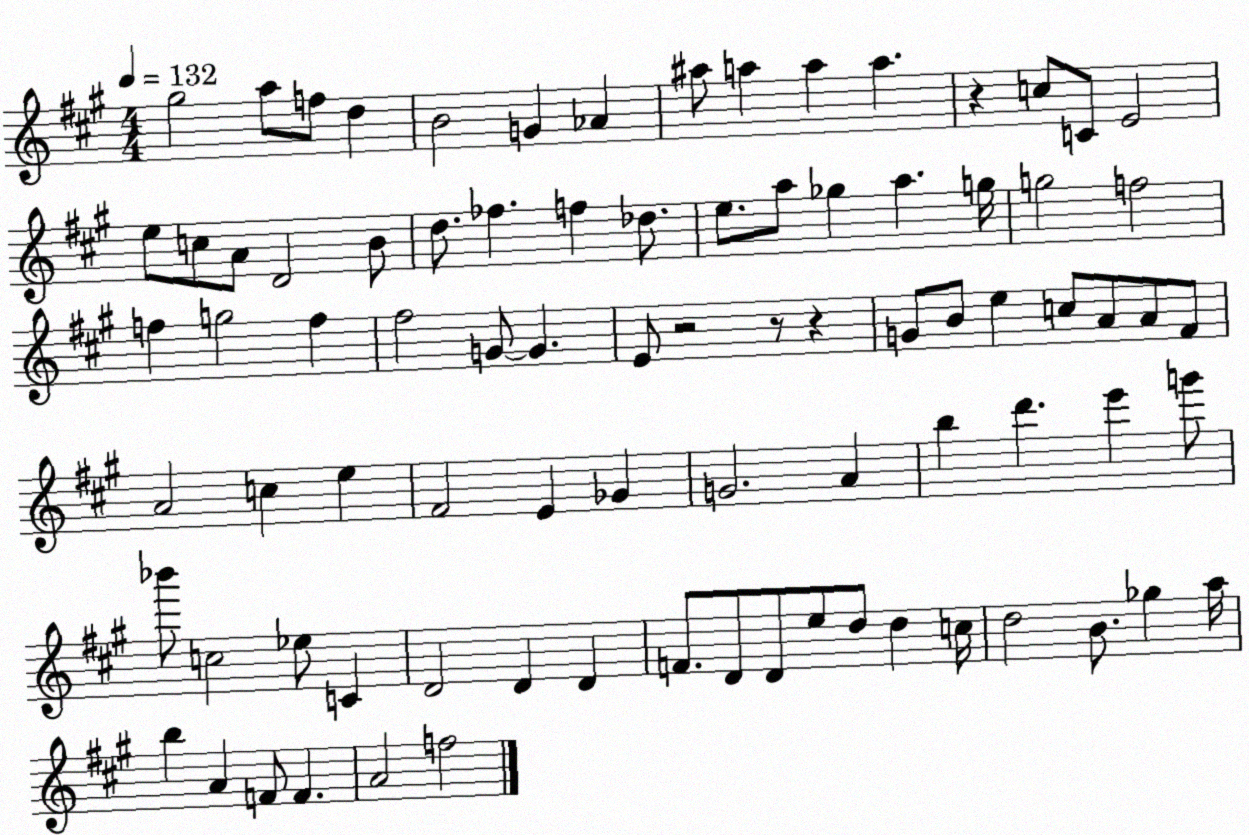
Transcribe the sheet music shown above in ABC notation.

X:1
T:
M:4/4
L:1/8
Q:1/4=132
K:A
g4 a =f d2 | B4 =G2 _A2 | ^a =a2 =a2 =a3 | z2 =c =C E4 |
e =c A D4 B | d3/2 _f3 =f2 _d3/2 | e3/2 a _g2 a3 =g/2 | =g4 =f4 |
=f2 =g4 =f2 | f4 =G- =G3 | E z4 z z2 | =G B e2 =c A A F |
A4 =c2 e2 | F4 E2 _G2 | =G6 A2 | b2 d'3 e'2 =g' |
_b' =c4 _e =C2 | D4 D2 D2 | =F3/2 D D e d d2 =c/2 | d4 B3/2 _g2 a/2 |
b2 A2 =F =F3 | A4 =f4 |]